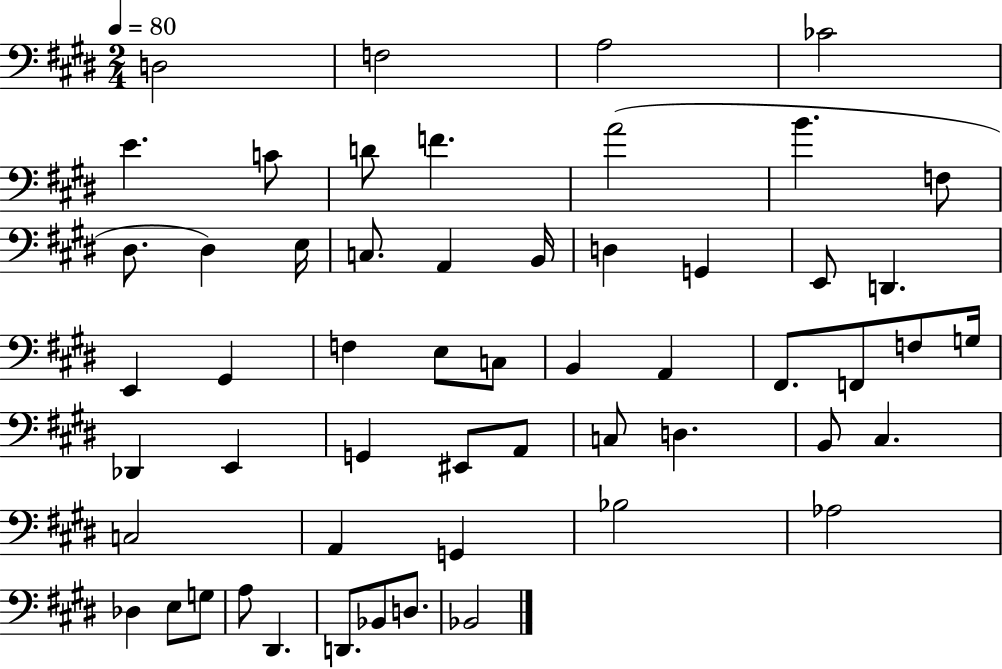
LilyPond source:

{
  \clef bass
  \numericTimeSignature
  \time 2/4
  \key e \major
  \tempo 4 = 80
  d2 | f2 | a2 | ces'2 | \break e'4. c'8 | d'8 f'4. | a'2( | b'4. f8 | \break dis8. dis4) e16 | c8. a,4 b,16 | d4 g,4 | e,8 d,4. | \break e,4 gis,4 | f4 e8 c8 | b,4 a,4 | fis,8. f,8 f8 g16 | \break des,4 e,4 | g,4 eis,8 a,8 | c8 d4. | b,8 cis4. | \break c2 | a,4 g,4 | bes2 | aes2 | \break des4 e8 g8 | a8 dis,4. | d,8. bes,8 d8. | bes,2 | \break \bar "|."
}